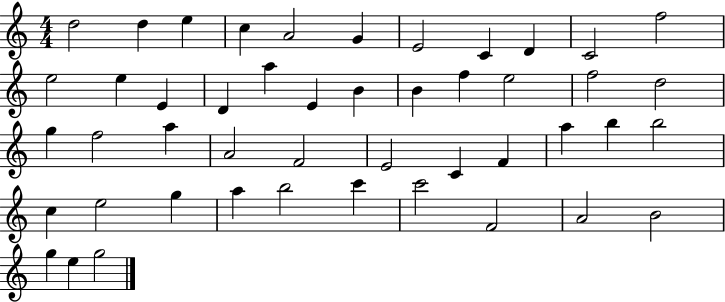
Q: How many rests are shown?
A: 0